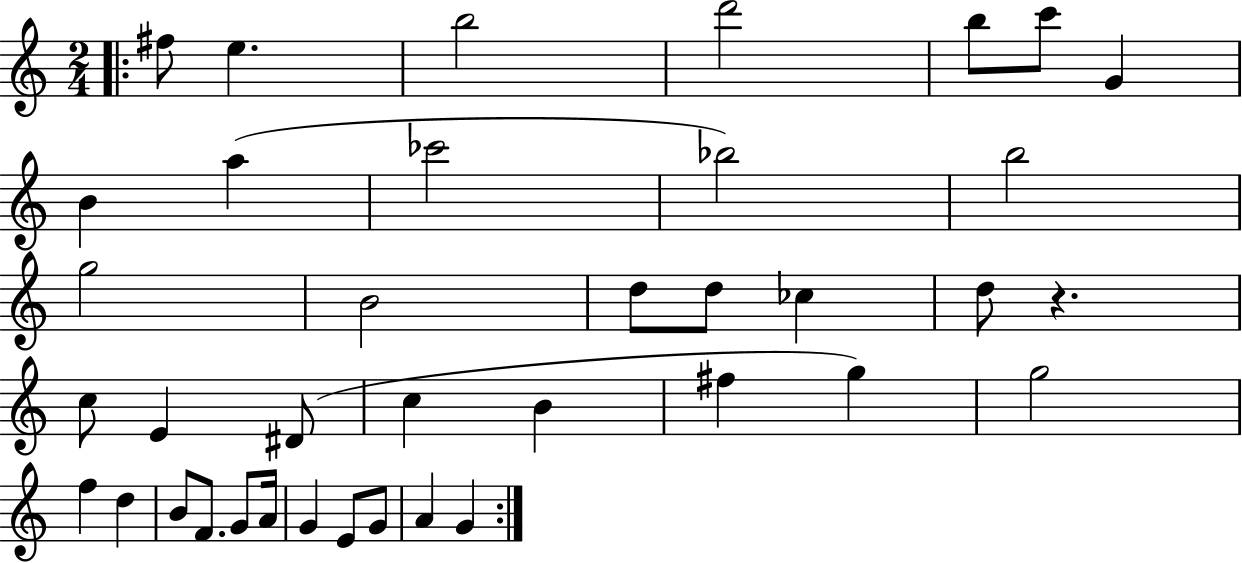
F#5/e E5/q. B5/h D6/h B5/e C6/e G4/q B4/q A5/q Cb6/h Bb5/h B5/h G5/h B4/h D5/e D5/e Cb5/q D5/e R/q. C5/e E4/q D#4/e C5/q B4/q F#5/q G5/q G5/h F5/q D5/q B4/e F4/e. G4/e A4/s G4/q E4/e G4/e A4/q G4/q